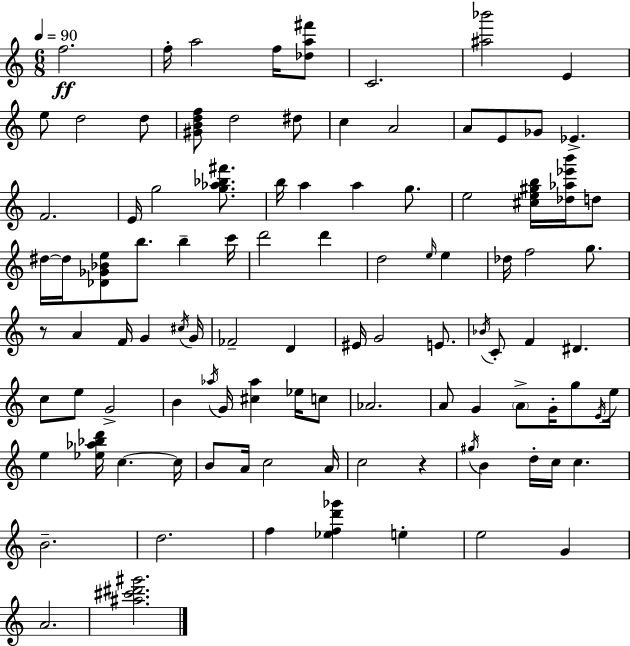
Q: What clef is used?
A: treble